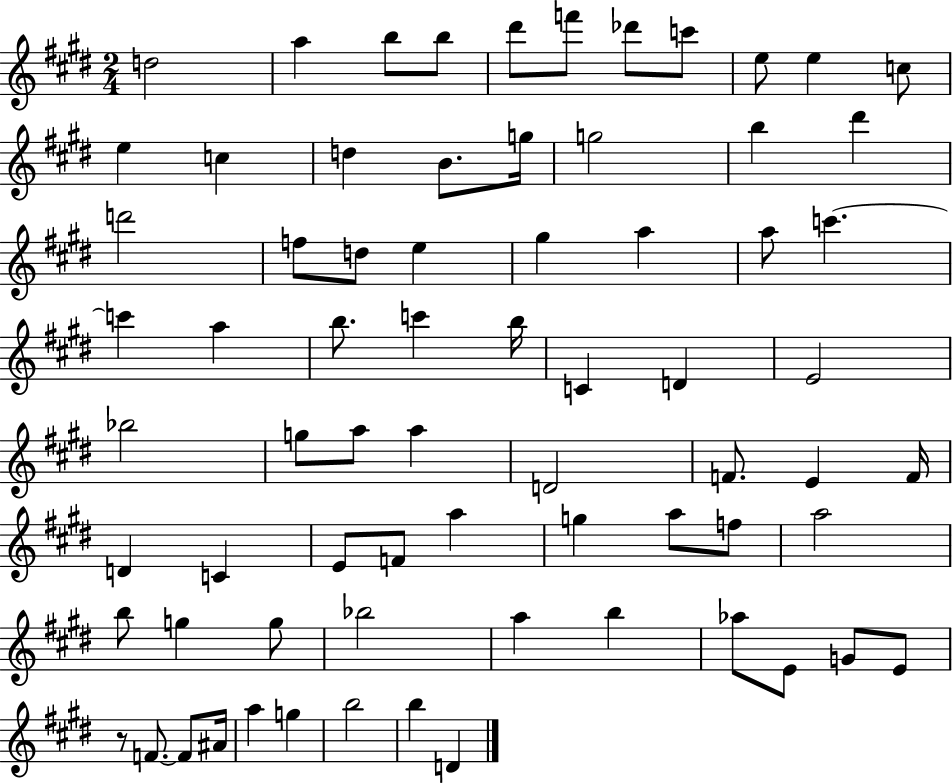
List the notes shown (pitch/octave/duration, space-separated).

D5/h A5/q B5/e B5/e D#6/e F6/e Db6/e C6/e E5/e E5/q C5/e E5/q C5/q D5/q B4/e. G5/s G5/h B5/q D#6/q D6/h F5/e D5/e E5/q G#5/q A5/q A5/e C6/q. C6/q A5/q B5/e. C6/q B5/s C4/q D4/q E4/h Bb5/h G5/e A5/e A5/q D4/h F4/e. E4/q F4/s D4/q C4/q E4/e F4/e A5/q G5/q A5/e F5/e A5/h B5/e G5/q G5/e Bb5/h A5/q B5/q Ab5/e E4/e G4/e E4/e R/e F4/e. F4/e A#4/s A5/q G5/q B5/h B5/q D4/q